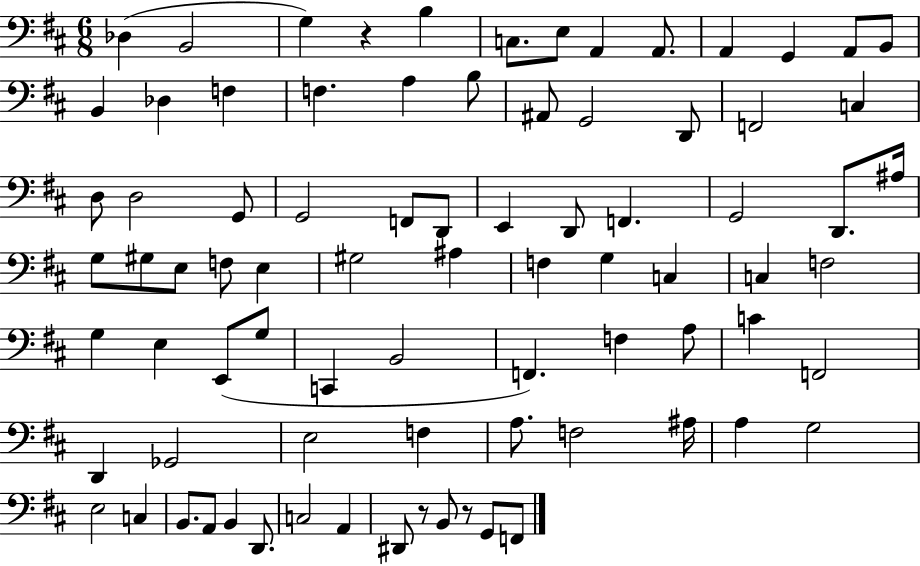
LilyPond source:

{
  \clef bass
  \numericTimeSignature
  \time 6/8
  \key d \major
  des4( b,2 | g4) r4 b4 | c8. e8 a,4 a,8. | a,4 g,4 a,8 b,8 | \break b,4 des4 f4 | f4. a4 b8 | ais,8 g,2 d,8 | f,2 c4 | \break d8 d2 g,8 | g,2 f,8 d,8 | e,4 d,8 f,4. | g,2 d,8. ais16 | \break g8 gis8 e8 f8 e4 | gis2 ais4 | f4 g4 c4 | c4 f2 | \break g4 e4 e,8( g8 | c,4 b,2 | f,4.) f4 a8 | c'4 f,2 | \break d,4 ges,2 | e2 f4 | a8. f2 ais16 | a4 g2 | \break e2 c4 | b,8. a,8 b,4 d,8. | c2 a,4 | dis,8 r8 b,8 r8 g,8 f,8 | \break \bar "|."
}